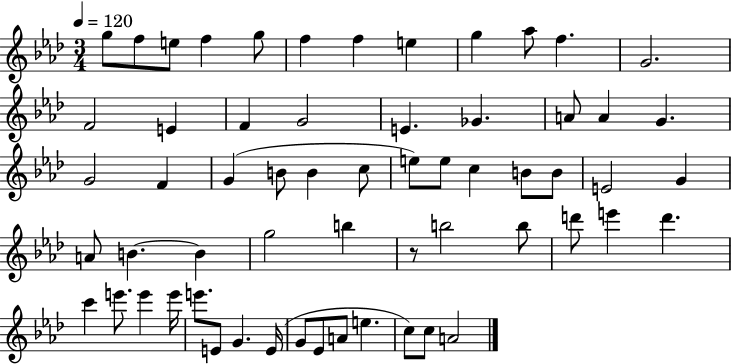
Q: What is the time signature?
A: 3/4